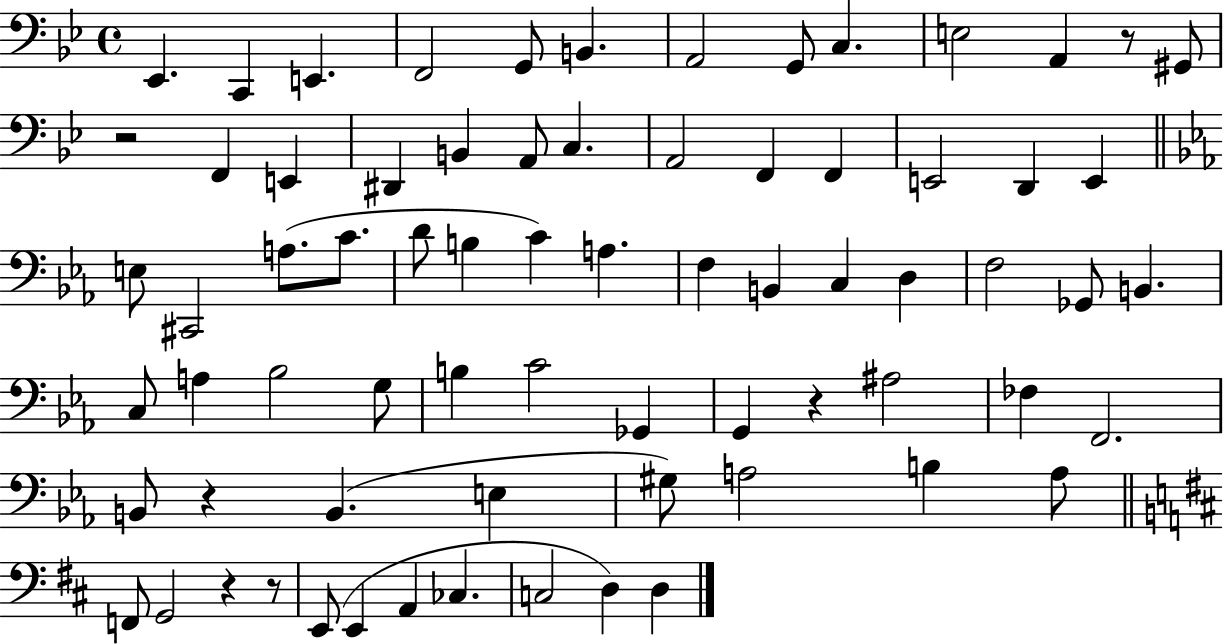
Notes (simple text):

Eb2/q. C2/q E2/q. F2/h G2/e B2/q. A2/h G2/e C3/q. E3/h A2/q R/e G#2/e R/h F2/q E2/q D#2/q B2/q A2/e C3/q. A2/h F2/q F2/q E2/h D2/q E2/q E3/e C#2/h A3/e. C4/e. D4/e B3/q C4/q A3/q. F3/q B2/q C3/q D3/q F3/h Gb2/e B2/q. C3/e A3/q Bb3/h G3/e B3/q C4/h Gb2/q G2/q R/q A#3/h Fb3/q F2/h. B2/e R/q B2/q. E3/q G#3/e A3/h B3/q A3/e F2/e G2/h R/q R/e E2/e E2/q A2/q Cb3/q. C3/h D3/q D3/q